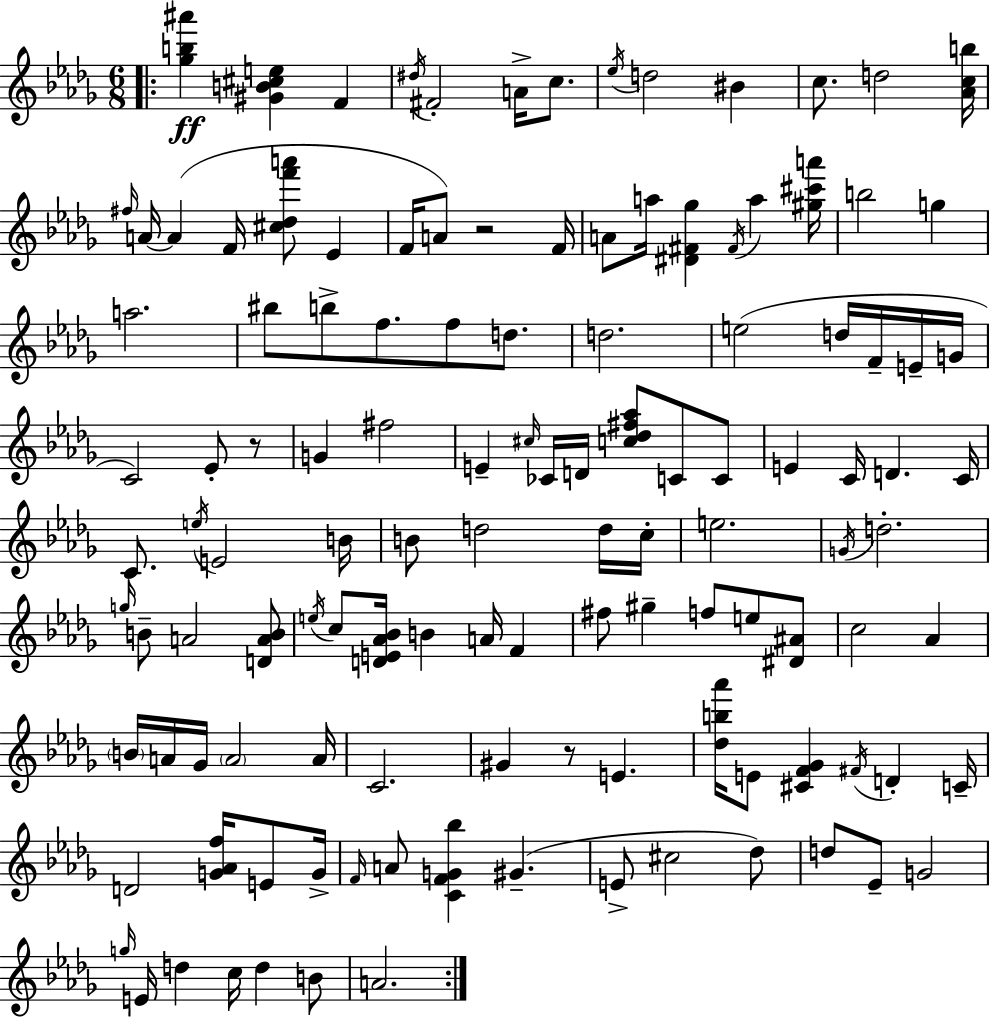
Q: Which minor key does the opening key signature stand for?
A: Bb minor